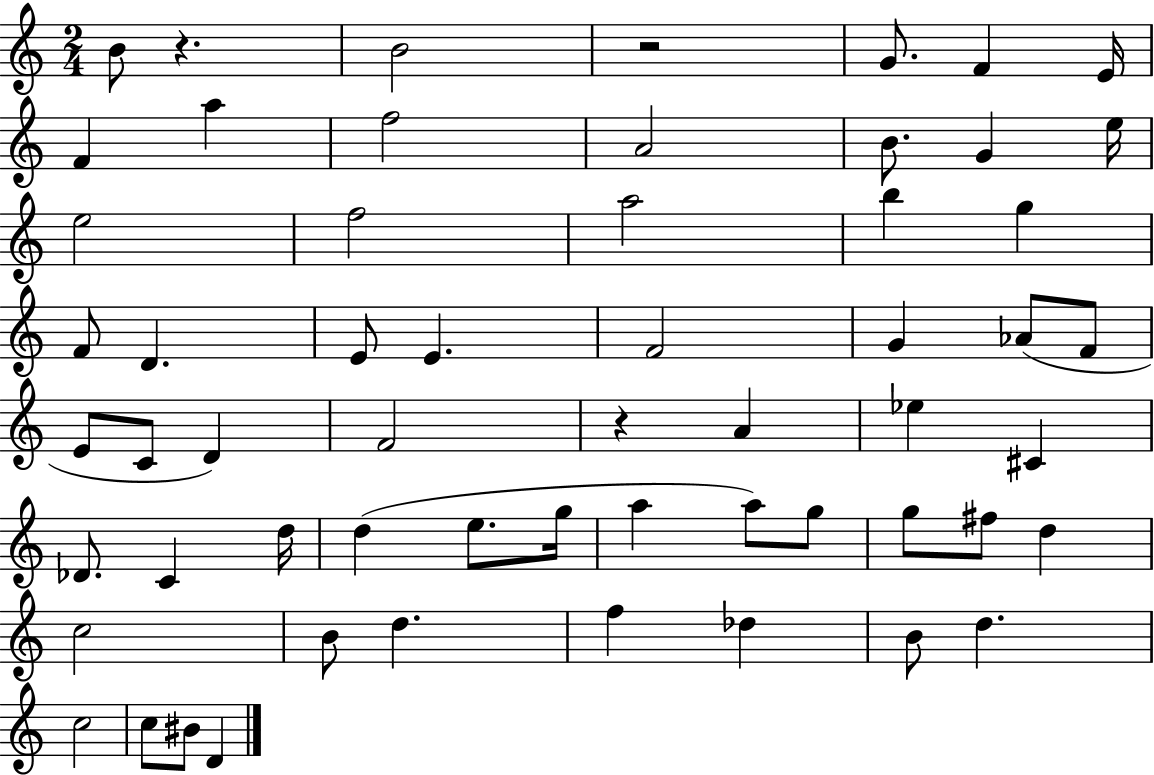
{
  \clef treble
  \numericTimeSignature
  \time 2/4
  \key c \major
  b'8 r4. | b'2 | r2 | g'8. f'4 e'16 | \break f'4 a''4 | f''2 | a'2 | b'8. g'4 e''16 | \break e''2 | f''2 | a''2 | b''4 g''4 | \break f'8 d'4. | e'8 e'4. | f'2 | g'4 aes'8( f'8 | \break e'8 c'8 d'4) | f'2 | r4 a'4 | ees''4 cis'4 | \break des'8. c'4 d''16 | d''4( e''8. g''16 | a''4 a''8) g''8 | g''8 fis''8 d''4 | \break c''2 | b'8 d''4. | f''4 des''4 | b'8 d''4. | \break c''2 | c''8 bis'8 d'4 | \bar "|."
}